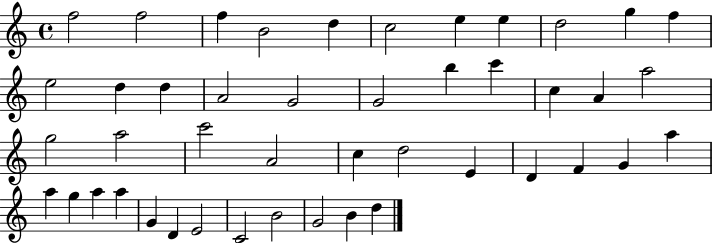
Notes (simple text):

F5/h F5/h F5/q B4/h D5/q C5/h E5/q E5/q D5/h G5/q F5/q E5/h D5/q D5/q A4/h G4/h G4/h B5/q C6/q C5/q A4/q A5/h G5/h A5/h C6/h A4/h C5/q D5/h E4/q D4/q F4/q G4/q A5/q A5/q G5/q A5/q A5/q G4/q D4/q E4/h C4/h B4/h G4/h B4/q D5/q